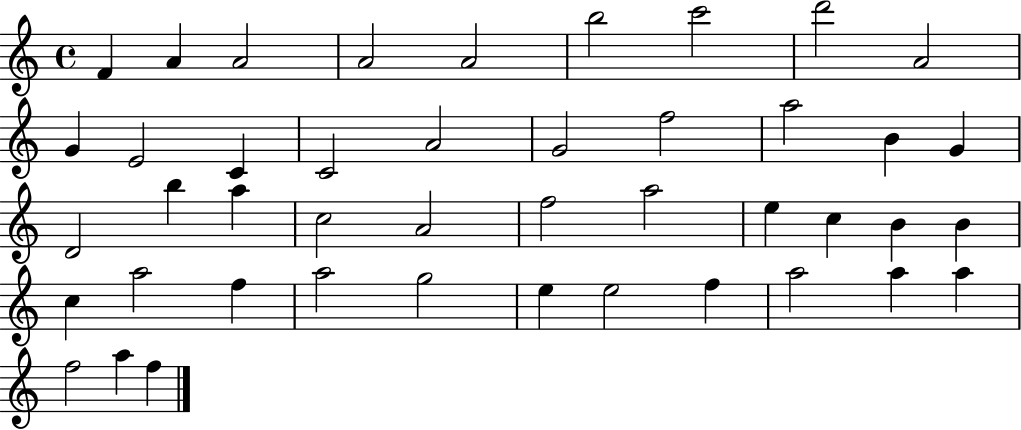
F4/q A4/q A4/h A4/h A4/h B5/h C6/h D6/h A4/h G4/q E4/h C4/q C4/h A4/h G4/h F5/h A5/h B4/q G4/q D4/h B5/q A5/q C5/h A4/h F5/h A5/h E5/q C5/q B4/q B4/q C5/q A5/h F5/q A5/h G5/h E5/q E5/h F5/q A5/h A5/q A5/q F5/h A5/q F5/q